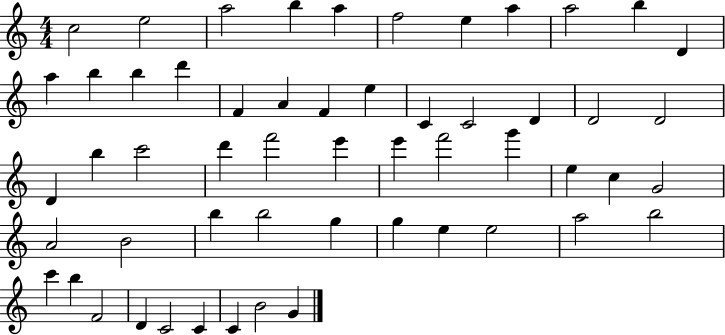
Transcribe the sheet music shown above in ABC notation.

X:1
T:
M:4/4
L:1/8
K:C
c4 e4 | a4 b2 a2 | f4 e2 a2 | a4 b2 D2 |
a2 b2 b2 d'2 | F2 A2 F2 e2 | C2 C4 D2 | D4 D4 |
D2 b2 c'4 | d'2 f'4 e'2 | e'2 f'4 g'2 | e2 c2 G4 |
A4 B4 | b2 b4 g2 | g2 e2 e4 | a4 b4 |
c'2 b2 F4 | D2 C4 C2 | C2 B4 G2 |]